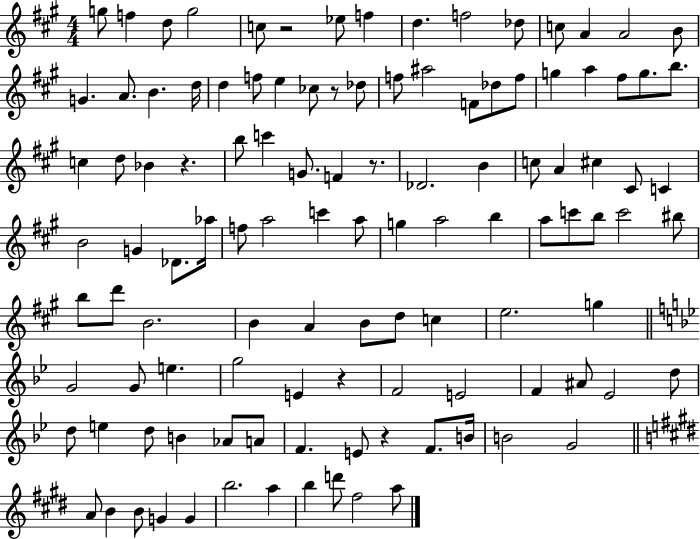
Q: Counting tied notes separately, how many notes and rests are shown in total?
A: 113